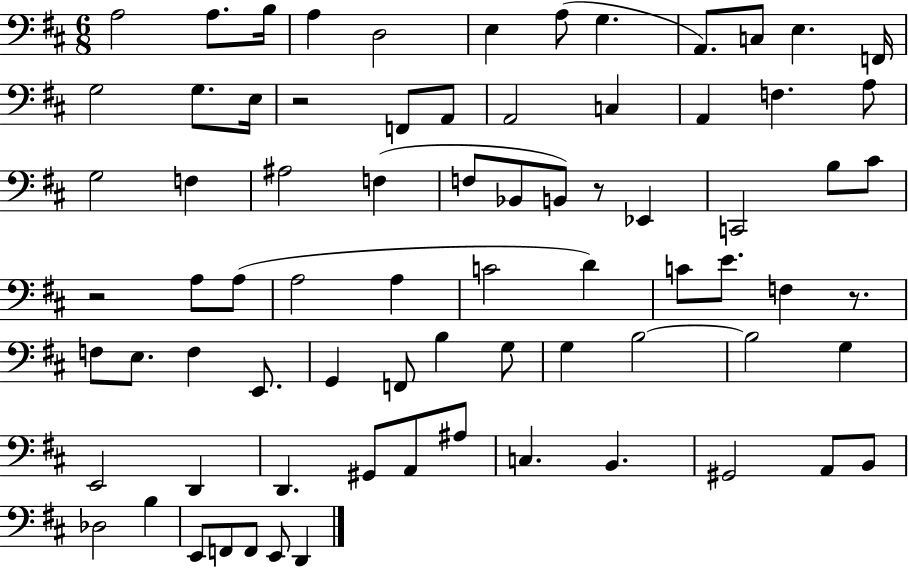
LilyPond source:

{
  \clef bass
  \numericTimeSignature
  \time 6/8
  \key d \major
  a2 a8. b16 | a4 d2 | e4 a8( g4. | a,8.) c8 e4. f,16 | \break g2 g8. e16 | r2 f,8 a,8 | a,2 c4 | a,4 f4. a8 | \break g2 f4 | ais2 f4( | f8 bes,8 b,8) r8 ees,4 | c,2 b8 cis'8 | \break r2 a8 a8( | a2 a4 | c'2 d'4) | c'8 e'8. f4 r8. | \break f8 e8. f4 e,8. | g,4 f,8 b4 g8 | g4 b2~ | b2 g4 | \break e,2 d,4 | d,4. gis,8 a,8 ais8 | c4. b,4. | gis,2 a,8 b,8 | \break des2 b4 | e,8 f,8 f,8 e,8 d,4 | \bar "|."
}